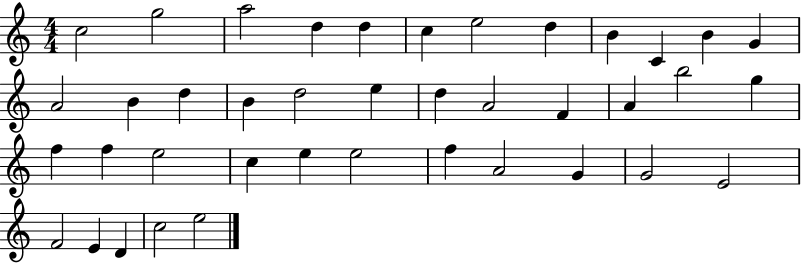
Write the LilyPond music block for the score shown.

{
  \clef treble
  \numericTimeSignature
  \time 4/4
  \key c \major
  c''2 g''2 | a''2 d''4 d''4 | c''4 e''2 d''4 | b'4 c'4 b'4 g'4 | \break a'2 b'4 d''4 | b'4 d''2 e''4 | d''4 a'2 f'4 | a'4 b''2 g''4 | \break f''4 f''4 e''2 | c''4 e''4 e''2 | f''4 a'2 g'4 | g'2 e'2 | \break f'2 e'4 d'4 | c''2 e''2 | \bar "|."
}